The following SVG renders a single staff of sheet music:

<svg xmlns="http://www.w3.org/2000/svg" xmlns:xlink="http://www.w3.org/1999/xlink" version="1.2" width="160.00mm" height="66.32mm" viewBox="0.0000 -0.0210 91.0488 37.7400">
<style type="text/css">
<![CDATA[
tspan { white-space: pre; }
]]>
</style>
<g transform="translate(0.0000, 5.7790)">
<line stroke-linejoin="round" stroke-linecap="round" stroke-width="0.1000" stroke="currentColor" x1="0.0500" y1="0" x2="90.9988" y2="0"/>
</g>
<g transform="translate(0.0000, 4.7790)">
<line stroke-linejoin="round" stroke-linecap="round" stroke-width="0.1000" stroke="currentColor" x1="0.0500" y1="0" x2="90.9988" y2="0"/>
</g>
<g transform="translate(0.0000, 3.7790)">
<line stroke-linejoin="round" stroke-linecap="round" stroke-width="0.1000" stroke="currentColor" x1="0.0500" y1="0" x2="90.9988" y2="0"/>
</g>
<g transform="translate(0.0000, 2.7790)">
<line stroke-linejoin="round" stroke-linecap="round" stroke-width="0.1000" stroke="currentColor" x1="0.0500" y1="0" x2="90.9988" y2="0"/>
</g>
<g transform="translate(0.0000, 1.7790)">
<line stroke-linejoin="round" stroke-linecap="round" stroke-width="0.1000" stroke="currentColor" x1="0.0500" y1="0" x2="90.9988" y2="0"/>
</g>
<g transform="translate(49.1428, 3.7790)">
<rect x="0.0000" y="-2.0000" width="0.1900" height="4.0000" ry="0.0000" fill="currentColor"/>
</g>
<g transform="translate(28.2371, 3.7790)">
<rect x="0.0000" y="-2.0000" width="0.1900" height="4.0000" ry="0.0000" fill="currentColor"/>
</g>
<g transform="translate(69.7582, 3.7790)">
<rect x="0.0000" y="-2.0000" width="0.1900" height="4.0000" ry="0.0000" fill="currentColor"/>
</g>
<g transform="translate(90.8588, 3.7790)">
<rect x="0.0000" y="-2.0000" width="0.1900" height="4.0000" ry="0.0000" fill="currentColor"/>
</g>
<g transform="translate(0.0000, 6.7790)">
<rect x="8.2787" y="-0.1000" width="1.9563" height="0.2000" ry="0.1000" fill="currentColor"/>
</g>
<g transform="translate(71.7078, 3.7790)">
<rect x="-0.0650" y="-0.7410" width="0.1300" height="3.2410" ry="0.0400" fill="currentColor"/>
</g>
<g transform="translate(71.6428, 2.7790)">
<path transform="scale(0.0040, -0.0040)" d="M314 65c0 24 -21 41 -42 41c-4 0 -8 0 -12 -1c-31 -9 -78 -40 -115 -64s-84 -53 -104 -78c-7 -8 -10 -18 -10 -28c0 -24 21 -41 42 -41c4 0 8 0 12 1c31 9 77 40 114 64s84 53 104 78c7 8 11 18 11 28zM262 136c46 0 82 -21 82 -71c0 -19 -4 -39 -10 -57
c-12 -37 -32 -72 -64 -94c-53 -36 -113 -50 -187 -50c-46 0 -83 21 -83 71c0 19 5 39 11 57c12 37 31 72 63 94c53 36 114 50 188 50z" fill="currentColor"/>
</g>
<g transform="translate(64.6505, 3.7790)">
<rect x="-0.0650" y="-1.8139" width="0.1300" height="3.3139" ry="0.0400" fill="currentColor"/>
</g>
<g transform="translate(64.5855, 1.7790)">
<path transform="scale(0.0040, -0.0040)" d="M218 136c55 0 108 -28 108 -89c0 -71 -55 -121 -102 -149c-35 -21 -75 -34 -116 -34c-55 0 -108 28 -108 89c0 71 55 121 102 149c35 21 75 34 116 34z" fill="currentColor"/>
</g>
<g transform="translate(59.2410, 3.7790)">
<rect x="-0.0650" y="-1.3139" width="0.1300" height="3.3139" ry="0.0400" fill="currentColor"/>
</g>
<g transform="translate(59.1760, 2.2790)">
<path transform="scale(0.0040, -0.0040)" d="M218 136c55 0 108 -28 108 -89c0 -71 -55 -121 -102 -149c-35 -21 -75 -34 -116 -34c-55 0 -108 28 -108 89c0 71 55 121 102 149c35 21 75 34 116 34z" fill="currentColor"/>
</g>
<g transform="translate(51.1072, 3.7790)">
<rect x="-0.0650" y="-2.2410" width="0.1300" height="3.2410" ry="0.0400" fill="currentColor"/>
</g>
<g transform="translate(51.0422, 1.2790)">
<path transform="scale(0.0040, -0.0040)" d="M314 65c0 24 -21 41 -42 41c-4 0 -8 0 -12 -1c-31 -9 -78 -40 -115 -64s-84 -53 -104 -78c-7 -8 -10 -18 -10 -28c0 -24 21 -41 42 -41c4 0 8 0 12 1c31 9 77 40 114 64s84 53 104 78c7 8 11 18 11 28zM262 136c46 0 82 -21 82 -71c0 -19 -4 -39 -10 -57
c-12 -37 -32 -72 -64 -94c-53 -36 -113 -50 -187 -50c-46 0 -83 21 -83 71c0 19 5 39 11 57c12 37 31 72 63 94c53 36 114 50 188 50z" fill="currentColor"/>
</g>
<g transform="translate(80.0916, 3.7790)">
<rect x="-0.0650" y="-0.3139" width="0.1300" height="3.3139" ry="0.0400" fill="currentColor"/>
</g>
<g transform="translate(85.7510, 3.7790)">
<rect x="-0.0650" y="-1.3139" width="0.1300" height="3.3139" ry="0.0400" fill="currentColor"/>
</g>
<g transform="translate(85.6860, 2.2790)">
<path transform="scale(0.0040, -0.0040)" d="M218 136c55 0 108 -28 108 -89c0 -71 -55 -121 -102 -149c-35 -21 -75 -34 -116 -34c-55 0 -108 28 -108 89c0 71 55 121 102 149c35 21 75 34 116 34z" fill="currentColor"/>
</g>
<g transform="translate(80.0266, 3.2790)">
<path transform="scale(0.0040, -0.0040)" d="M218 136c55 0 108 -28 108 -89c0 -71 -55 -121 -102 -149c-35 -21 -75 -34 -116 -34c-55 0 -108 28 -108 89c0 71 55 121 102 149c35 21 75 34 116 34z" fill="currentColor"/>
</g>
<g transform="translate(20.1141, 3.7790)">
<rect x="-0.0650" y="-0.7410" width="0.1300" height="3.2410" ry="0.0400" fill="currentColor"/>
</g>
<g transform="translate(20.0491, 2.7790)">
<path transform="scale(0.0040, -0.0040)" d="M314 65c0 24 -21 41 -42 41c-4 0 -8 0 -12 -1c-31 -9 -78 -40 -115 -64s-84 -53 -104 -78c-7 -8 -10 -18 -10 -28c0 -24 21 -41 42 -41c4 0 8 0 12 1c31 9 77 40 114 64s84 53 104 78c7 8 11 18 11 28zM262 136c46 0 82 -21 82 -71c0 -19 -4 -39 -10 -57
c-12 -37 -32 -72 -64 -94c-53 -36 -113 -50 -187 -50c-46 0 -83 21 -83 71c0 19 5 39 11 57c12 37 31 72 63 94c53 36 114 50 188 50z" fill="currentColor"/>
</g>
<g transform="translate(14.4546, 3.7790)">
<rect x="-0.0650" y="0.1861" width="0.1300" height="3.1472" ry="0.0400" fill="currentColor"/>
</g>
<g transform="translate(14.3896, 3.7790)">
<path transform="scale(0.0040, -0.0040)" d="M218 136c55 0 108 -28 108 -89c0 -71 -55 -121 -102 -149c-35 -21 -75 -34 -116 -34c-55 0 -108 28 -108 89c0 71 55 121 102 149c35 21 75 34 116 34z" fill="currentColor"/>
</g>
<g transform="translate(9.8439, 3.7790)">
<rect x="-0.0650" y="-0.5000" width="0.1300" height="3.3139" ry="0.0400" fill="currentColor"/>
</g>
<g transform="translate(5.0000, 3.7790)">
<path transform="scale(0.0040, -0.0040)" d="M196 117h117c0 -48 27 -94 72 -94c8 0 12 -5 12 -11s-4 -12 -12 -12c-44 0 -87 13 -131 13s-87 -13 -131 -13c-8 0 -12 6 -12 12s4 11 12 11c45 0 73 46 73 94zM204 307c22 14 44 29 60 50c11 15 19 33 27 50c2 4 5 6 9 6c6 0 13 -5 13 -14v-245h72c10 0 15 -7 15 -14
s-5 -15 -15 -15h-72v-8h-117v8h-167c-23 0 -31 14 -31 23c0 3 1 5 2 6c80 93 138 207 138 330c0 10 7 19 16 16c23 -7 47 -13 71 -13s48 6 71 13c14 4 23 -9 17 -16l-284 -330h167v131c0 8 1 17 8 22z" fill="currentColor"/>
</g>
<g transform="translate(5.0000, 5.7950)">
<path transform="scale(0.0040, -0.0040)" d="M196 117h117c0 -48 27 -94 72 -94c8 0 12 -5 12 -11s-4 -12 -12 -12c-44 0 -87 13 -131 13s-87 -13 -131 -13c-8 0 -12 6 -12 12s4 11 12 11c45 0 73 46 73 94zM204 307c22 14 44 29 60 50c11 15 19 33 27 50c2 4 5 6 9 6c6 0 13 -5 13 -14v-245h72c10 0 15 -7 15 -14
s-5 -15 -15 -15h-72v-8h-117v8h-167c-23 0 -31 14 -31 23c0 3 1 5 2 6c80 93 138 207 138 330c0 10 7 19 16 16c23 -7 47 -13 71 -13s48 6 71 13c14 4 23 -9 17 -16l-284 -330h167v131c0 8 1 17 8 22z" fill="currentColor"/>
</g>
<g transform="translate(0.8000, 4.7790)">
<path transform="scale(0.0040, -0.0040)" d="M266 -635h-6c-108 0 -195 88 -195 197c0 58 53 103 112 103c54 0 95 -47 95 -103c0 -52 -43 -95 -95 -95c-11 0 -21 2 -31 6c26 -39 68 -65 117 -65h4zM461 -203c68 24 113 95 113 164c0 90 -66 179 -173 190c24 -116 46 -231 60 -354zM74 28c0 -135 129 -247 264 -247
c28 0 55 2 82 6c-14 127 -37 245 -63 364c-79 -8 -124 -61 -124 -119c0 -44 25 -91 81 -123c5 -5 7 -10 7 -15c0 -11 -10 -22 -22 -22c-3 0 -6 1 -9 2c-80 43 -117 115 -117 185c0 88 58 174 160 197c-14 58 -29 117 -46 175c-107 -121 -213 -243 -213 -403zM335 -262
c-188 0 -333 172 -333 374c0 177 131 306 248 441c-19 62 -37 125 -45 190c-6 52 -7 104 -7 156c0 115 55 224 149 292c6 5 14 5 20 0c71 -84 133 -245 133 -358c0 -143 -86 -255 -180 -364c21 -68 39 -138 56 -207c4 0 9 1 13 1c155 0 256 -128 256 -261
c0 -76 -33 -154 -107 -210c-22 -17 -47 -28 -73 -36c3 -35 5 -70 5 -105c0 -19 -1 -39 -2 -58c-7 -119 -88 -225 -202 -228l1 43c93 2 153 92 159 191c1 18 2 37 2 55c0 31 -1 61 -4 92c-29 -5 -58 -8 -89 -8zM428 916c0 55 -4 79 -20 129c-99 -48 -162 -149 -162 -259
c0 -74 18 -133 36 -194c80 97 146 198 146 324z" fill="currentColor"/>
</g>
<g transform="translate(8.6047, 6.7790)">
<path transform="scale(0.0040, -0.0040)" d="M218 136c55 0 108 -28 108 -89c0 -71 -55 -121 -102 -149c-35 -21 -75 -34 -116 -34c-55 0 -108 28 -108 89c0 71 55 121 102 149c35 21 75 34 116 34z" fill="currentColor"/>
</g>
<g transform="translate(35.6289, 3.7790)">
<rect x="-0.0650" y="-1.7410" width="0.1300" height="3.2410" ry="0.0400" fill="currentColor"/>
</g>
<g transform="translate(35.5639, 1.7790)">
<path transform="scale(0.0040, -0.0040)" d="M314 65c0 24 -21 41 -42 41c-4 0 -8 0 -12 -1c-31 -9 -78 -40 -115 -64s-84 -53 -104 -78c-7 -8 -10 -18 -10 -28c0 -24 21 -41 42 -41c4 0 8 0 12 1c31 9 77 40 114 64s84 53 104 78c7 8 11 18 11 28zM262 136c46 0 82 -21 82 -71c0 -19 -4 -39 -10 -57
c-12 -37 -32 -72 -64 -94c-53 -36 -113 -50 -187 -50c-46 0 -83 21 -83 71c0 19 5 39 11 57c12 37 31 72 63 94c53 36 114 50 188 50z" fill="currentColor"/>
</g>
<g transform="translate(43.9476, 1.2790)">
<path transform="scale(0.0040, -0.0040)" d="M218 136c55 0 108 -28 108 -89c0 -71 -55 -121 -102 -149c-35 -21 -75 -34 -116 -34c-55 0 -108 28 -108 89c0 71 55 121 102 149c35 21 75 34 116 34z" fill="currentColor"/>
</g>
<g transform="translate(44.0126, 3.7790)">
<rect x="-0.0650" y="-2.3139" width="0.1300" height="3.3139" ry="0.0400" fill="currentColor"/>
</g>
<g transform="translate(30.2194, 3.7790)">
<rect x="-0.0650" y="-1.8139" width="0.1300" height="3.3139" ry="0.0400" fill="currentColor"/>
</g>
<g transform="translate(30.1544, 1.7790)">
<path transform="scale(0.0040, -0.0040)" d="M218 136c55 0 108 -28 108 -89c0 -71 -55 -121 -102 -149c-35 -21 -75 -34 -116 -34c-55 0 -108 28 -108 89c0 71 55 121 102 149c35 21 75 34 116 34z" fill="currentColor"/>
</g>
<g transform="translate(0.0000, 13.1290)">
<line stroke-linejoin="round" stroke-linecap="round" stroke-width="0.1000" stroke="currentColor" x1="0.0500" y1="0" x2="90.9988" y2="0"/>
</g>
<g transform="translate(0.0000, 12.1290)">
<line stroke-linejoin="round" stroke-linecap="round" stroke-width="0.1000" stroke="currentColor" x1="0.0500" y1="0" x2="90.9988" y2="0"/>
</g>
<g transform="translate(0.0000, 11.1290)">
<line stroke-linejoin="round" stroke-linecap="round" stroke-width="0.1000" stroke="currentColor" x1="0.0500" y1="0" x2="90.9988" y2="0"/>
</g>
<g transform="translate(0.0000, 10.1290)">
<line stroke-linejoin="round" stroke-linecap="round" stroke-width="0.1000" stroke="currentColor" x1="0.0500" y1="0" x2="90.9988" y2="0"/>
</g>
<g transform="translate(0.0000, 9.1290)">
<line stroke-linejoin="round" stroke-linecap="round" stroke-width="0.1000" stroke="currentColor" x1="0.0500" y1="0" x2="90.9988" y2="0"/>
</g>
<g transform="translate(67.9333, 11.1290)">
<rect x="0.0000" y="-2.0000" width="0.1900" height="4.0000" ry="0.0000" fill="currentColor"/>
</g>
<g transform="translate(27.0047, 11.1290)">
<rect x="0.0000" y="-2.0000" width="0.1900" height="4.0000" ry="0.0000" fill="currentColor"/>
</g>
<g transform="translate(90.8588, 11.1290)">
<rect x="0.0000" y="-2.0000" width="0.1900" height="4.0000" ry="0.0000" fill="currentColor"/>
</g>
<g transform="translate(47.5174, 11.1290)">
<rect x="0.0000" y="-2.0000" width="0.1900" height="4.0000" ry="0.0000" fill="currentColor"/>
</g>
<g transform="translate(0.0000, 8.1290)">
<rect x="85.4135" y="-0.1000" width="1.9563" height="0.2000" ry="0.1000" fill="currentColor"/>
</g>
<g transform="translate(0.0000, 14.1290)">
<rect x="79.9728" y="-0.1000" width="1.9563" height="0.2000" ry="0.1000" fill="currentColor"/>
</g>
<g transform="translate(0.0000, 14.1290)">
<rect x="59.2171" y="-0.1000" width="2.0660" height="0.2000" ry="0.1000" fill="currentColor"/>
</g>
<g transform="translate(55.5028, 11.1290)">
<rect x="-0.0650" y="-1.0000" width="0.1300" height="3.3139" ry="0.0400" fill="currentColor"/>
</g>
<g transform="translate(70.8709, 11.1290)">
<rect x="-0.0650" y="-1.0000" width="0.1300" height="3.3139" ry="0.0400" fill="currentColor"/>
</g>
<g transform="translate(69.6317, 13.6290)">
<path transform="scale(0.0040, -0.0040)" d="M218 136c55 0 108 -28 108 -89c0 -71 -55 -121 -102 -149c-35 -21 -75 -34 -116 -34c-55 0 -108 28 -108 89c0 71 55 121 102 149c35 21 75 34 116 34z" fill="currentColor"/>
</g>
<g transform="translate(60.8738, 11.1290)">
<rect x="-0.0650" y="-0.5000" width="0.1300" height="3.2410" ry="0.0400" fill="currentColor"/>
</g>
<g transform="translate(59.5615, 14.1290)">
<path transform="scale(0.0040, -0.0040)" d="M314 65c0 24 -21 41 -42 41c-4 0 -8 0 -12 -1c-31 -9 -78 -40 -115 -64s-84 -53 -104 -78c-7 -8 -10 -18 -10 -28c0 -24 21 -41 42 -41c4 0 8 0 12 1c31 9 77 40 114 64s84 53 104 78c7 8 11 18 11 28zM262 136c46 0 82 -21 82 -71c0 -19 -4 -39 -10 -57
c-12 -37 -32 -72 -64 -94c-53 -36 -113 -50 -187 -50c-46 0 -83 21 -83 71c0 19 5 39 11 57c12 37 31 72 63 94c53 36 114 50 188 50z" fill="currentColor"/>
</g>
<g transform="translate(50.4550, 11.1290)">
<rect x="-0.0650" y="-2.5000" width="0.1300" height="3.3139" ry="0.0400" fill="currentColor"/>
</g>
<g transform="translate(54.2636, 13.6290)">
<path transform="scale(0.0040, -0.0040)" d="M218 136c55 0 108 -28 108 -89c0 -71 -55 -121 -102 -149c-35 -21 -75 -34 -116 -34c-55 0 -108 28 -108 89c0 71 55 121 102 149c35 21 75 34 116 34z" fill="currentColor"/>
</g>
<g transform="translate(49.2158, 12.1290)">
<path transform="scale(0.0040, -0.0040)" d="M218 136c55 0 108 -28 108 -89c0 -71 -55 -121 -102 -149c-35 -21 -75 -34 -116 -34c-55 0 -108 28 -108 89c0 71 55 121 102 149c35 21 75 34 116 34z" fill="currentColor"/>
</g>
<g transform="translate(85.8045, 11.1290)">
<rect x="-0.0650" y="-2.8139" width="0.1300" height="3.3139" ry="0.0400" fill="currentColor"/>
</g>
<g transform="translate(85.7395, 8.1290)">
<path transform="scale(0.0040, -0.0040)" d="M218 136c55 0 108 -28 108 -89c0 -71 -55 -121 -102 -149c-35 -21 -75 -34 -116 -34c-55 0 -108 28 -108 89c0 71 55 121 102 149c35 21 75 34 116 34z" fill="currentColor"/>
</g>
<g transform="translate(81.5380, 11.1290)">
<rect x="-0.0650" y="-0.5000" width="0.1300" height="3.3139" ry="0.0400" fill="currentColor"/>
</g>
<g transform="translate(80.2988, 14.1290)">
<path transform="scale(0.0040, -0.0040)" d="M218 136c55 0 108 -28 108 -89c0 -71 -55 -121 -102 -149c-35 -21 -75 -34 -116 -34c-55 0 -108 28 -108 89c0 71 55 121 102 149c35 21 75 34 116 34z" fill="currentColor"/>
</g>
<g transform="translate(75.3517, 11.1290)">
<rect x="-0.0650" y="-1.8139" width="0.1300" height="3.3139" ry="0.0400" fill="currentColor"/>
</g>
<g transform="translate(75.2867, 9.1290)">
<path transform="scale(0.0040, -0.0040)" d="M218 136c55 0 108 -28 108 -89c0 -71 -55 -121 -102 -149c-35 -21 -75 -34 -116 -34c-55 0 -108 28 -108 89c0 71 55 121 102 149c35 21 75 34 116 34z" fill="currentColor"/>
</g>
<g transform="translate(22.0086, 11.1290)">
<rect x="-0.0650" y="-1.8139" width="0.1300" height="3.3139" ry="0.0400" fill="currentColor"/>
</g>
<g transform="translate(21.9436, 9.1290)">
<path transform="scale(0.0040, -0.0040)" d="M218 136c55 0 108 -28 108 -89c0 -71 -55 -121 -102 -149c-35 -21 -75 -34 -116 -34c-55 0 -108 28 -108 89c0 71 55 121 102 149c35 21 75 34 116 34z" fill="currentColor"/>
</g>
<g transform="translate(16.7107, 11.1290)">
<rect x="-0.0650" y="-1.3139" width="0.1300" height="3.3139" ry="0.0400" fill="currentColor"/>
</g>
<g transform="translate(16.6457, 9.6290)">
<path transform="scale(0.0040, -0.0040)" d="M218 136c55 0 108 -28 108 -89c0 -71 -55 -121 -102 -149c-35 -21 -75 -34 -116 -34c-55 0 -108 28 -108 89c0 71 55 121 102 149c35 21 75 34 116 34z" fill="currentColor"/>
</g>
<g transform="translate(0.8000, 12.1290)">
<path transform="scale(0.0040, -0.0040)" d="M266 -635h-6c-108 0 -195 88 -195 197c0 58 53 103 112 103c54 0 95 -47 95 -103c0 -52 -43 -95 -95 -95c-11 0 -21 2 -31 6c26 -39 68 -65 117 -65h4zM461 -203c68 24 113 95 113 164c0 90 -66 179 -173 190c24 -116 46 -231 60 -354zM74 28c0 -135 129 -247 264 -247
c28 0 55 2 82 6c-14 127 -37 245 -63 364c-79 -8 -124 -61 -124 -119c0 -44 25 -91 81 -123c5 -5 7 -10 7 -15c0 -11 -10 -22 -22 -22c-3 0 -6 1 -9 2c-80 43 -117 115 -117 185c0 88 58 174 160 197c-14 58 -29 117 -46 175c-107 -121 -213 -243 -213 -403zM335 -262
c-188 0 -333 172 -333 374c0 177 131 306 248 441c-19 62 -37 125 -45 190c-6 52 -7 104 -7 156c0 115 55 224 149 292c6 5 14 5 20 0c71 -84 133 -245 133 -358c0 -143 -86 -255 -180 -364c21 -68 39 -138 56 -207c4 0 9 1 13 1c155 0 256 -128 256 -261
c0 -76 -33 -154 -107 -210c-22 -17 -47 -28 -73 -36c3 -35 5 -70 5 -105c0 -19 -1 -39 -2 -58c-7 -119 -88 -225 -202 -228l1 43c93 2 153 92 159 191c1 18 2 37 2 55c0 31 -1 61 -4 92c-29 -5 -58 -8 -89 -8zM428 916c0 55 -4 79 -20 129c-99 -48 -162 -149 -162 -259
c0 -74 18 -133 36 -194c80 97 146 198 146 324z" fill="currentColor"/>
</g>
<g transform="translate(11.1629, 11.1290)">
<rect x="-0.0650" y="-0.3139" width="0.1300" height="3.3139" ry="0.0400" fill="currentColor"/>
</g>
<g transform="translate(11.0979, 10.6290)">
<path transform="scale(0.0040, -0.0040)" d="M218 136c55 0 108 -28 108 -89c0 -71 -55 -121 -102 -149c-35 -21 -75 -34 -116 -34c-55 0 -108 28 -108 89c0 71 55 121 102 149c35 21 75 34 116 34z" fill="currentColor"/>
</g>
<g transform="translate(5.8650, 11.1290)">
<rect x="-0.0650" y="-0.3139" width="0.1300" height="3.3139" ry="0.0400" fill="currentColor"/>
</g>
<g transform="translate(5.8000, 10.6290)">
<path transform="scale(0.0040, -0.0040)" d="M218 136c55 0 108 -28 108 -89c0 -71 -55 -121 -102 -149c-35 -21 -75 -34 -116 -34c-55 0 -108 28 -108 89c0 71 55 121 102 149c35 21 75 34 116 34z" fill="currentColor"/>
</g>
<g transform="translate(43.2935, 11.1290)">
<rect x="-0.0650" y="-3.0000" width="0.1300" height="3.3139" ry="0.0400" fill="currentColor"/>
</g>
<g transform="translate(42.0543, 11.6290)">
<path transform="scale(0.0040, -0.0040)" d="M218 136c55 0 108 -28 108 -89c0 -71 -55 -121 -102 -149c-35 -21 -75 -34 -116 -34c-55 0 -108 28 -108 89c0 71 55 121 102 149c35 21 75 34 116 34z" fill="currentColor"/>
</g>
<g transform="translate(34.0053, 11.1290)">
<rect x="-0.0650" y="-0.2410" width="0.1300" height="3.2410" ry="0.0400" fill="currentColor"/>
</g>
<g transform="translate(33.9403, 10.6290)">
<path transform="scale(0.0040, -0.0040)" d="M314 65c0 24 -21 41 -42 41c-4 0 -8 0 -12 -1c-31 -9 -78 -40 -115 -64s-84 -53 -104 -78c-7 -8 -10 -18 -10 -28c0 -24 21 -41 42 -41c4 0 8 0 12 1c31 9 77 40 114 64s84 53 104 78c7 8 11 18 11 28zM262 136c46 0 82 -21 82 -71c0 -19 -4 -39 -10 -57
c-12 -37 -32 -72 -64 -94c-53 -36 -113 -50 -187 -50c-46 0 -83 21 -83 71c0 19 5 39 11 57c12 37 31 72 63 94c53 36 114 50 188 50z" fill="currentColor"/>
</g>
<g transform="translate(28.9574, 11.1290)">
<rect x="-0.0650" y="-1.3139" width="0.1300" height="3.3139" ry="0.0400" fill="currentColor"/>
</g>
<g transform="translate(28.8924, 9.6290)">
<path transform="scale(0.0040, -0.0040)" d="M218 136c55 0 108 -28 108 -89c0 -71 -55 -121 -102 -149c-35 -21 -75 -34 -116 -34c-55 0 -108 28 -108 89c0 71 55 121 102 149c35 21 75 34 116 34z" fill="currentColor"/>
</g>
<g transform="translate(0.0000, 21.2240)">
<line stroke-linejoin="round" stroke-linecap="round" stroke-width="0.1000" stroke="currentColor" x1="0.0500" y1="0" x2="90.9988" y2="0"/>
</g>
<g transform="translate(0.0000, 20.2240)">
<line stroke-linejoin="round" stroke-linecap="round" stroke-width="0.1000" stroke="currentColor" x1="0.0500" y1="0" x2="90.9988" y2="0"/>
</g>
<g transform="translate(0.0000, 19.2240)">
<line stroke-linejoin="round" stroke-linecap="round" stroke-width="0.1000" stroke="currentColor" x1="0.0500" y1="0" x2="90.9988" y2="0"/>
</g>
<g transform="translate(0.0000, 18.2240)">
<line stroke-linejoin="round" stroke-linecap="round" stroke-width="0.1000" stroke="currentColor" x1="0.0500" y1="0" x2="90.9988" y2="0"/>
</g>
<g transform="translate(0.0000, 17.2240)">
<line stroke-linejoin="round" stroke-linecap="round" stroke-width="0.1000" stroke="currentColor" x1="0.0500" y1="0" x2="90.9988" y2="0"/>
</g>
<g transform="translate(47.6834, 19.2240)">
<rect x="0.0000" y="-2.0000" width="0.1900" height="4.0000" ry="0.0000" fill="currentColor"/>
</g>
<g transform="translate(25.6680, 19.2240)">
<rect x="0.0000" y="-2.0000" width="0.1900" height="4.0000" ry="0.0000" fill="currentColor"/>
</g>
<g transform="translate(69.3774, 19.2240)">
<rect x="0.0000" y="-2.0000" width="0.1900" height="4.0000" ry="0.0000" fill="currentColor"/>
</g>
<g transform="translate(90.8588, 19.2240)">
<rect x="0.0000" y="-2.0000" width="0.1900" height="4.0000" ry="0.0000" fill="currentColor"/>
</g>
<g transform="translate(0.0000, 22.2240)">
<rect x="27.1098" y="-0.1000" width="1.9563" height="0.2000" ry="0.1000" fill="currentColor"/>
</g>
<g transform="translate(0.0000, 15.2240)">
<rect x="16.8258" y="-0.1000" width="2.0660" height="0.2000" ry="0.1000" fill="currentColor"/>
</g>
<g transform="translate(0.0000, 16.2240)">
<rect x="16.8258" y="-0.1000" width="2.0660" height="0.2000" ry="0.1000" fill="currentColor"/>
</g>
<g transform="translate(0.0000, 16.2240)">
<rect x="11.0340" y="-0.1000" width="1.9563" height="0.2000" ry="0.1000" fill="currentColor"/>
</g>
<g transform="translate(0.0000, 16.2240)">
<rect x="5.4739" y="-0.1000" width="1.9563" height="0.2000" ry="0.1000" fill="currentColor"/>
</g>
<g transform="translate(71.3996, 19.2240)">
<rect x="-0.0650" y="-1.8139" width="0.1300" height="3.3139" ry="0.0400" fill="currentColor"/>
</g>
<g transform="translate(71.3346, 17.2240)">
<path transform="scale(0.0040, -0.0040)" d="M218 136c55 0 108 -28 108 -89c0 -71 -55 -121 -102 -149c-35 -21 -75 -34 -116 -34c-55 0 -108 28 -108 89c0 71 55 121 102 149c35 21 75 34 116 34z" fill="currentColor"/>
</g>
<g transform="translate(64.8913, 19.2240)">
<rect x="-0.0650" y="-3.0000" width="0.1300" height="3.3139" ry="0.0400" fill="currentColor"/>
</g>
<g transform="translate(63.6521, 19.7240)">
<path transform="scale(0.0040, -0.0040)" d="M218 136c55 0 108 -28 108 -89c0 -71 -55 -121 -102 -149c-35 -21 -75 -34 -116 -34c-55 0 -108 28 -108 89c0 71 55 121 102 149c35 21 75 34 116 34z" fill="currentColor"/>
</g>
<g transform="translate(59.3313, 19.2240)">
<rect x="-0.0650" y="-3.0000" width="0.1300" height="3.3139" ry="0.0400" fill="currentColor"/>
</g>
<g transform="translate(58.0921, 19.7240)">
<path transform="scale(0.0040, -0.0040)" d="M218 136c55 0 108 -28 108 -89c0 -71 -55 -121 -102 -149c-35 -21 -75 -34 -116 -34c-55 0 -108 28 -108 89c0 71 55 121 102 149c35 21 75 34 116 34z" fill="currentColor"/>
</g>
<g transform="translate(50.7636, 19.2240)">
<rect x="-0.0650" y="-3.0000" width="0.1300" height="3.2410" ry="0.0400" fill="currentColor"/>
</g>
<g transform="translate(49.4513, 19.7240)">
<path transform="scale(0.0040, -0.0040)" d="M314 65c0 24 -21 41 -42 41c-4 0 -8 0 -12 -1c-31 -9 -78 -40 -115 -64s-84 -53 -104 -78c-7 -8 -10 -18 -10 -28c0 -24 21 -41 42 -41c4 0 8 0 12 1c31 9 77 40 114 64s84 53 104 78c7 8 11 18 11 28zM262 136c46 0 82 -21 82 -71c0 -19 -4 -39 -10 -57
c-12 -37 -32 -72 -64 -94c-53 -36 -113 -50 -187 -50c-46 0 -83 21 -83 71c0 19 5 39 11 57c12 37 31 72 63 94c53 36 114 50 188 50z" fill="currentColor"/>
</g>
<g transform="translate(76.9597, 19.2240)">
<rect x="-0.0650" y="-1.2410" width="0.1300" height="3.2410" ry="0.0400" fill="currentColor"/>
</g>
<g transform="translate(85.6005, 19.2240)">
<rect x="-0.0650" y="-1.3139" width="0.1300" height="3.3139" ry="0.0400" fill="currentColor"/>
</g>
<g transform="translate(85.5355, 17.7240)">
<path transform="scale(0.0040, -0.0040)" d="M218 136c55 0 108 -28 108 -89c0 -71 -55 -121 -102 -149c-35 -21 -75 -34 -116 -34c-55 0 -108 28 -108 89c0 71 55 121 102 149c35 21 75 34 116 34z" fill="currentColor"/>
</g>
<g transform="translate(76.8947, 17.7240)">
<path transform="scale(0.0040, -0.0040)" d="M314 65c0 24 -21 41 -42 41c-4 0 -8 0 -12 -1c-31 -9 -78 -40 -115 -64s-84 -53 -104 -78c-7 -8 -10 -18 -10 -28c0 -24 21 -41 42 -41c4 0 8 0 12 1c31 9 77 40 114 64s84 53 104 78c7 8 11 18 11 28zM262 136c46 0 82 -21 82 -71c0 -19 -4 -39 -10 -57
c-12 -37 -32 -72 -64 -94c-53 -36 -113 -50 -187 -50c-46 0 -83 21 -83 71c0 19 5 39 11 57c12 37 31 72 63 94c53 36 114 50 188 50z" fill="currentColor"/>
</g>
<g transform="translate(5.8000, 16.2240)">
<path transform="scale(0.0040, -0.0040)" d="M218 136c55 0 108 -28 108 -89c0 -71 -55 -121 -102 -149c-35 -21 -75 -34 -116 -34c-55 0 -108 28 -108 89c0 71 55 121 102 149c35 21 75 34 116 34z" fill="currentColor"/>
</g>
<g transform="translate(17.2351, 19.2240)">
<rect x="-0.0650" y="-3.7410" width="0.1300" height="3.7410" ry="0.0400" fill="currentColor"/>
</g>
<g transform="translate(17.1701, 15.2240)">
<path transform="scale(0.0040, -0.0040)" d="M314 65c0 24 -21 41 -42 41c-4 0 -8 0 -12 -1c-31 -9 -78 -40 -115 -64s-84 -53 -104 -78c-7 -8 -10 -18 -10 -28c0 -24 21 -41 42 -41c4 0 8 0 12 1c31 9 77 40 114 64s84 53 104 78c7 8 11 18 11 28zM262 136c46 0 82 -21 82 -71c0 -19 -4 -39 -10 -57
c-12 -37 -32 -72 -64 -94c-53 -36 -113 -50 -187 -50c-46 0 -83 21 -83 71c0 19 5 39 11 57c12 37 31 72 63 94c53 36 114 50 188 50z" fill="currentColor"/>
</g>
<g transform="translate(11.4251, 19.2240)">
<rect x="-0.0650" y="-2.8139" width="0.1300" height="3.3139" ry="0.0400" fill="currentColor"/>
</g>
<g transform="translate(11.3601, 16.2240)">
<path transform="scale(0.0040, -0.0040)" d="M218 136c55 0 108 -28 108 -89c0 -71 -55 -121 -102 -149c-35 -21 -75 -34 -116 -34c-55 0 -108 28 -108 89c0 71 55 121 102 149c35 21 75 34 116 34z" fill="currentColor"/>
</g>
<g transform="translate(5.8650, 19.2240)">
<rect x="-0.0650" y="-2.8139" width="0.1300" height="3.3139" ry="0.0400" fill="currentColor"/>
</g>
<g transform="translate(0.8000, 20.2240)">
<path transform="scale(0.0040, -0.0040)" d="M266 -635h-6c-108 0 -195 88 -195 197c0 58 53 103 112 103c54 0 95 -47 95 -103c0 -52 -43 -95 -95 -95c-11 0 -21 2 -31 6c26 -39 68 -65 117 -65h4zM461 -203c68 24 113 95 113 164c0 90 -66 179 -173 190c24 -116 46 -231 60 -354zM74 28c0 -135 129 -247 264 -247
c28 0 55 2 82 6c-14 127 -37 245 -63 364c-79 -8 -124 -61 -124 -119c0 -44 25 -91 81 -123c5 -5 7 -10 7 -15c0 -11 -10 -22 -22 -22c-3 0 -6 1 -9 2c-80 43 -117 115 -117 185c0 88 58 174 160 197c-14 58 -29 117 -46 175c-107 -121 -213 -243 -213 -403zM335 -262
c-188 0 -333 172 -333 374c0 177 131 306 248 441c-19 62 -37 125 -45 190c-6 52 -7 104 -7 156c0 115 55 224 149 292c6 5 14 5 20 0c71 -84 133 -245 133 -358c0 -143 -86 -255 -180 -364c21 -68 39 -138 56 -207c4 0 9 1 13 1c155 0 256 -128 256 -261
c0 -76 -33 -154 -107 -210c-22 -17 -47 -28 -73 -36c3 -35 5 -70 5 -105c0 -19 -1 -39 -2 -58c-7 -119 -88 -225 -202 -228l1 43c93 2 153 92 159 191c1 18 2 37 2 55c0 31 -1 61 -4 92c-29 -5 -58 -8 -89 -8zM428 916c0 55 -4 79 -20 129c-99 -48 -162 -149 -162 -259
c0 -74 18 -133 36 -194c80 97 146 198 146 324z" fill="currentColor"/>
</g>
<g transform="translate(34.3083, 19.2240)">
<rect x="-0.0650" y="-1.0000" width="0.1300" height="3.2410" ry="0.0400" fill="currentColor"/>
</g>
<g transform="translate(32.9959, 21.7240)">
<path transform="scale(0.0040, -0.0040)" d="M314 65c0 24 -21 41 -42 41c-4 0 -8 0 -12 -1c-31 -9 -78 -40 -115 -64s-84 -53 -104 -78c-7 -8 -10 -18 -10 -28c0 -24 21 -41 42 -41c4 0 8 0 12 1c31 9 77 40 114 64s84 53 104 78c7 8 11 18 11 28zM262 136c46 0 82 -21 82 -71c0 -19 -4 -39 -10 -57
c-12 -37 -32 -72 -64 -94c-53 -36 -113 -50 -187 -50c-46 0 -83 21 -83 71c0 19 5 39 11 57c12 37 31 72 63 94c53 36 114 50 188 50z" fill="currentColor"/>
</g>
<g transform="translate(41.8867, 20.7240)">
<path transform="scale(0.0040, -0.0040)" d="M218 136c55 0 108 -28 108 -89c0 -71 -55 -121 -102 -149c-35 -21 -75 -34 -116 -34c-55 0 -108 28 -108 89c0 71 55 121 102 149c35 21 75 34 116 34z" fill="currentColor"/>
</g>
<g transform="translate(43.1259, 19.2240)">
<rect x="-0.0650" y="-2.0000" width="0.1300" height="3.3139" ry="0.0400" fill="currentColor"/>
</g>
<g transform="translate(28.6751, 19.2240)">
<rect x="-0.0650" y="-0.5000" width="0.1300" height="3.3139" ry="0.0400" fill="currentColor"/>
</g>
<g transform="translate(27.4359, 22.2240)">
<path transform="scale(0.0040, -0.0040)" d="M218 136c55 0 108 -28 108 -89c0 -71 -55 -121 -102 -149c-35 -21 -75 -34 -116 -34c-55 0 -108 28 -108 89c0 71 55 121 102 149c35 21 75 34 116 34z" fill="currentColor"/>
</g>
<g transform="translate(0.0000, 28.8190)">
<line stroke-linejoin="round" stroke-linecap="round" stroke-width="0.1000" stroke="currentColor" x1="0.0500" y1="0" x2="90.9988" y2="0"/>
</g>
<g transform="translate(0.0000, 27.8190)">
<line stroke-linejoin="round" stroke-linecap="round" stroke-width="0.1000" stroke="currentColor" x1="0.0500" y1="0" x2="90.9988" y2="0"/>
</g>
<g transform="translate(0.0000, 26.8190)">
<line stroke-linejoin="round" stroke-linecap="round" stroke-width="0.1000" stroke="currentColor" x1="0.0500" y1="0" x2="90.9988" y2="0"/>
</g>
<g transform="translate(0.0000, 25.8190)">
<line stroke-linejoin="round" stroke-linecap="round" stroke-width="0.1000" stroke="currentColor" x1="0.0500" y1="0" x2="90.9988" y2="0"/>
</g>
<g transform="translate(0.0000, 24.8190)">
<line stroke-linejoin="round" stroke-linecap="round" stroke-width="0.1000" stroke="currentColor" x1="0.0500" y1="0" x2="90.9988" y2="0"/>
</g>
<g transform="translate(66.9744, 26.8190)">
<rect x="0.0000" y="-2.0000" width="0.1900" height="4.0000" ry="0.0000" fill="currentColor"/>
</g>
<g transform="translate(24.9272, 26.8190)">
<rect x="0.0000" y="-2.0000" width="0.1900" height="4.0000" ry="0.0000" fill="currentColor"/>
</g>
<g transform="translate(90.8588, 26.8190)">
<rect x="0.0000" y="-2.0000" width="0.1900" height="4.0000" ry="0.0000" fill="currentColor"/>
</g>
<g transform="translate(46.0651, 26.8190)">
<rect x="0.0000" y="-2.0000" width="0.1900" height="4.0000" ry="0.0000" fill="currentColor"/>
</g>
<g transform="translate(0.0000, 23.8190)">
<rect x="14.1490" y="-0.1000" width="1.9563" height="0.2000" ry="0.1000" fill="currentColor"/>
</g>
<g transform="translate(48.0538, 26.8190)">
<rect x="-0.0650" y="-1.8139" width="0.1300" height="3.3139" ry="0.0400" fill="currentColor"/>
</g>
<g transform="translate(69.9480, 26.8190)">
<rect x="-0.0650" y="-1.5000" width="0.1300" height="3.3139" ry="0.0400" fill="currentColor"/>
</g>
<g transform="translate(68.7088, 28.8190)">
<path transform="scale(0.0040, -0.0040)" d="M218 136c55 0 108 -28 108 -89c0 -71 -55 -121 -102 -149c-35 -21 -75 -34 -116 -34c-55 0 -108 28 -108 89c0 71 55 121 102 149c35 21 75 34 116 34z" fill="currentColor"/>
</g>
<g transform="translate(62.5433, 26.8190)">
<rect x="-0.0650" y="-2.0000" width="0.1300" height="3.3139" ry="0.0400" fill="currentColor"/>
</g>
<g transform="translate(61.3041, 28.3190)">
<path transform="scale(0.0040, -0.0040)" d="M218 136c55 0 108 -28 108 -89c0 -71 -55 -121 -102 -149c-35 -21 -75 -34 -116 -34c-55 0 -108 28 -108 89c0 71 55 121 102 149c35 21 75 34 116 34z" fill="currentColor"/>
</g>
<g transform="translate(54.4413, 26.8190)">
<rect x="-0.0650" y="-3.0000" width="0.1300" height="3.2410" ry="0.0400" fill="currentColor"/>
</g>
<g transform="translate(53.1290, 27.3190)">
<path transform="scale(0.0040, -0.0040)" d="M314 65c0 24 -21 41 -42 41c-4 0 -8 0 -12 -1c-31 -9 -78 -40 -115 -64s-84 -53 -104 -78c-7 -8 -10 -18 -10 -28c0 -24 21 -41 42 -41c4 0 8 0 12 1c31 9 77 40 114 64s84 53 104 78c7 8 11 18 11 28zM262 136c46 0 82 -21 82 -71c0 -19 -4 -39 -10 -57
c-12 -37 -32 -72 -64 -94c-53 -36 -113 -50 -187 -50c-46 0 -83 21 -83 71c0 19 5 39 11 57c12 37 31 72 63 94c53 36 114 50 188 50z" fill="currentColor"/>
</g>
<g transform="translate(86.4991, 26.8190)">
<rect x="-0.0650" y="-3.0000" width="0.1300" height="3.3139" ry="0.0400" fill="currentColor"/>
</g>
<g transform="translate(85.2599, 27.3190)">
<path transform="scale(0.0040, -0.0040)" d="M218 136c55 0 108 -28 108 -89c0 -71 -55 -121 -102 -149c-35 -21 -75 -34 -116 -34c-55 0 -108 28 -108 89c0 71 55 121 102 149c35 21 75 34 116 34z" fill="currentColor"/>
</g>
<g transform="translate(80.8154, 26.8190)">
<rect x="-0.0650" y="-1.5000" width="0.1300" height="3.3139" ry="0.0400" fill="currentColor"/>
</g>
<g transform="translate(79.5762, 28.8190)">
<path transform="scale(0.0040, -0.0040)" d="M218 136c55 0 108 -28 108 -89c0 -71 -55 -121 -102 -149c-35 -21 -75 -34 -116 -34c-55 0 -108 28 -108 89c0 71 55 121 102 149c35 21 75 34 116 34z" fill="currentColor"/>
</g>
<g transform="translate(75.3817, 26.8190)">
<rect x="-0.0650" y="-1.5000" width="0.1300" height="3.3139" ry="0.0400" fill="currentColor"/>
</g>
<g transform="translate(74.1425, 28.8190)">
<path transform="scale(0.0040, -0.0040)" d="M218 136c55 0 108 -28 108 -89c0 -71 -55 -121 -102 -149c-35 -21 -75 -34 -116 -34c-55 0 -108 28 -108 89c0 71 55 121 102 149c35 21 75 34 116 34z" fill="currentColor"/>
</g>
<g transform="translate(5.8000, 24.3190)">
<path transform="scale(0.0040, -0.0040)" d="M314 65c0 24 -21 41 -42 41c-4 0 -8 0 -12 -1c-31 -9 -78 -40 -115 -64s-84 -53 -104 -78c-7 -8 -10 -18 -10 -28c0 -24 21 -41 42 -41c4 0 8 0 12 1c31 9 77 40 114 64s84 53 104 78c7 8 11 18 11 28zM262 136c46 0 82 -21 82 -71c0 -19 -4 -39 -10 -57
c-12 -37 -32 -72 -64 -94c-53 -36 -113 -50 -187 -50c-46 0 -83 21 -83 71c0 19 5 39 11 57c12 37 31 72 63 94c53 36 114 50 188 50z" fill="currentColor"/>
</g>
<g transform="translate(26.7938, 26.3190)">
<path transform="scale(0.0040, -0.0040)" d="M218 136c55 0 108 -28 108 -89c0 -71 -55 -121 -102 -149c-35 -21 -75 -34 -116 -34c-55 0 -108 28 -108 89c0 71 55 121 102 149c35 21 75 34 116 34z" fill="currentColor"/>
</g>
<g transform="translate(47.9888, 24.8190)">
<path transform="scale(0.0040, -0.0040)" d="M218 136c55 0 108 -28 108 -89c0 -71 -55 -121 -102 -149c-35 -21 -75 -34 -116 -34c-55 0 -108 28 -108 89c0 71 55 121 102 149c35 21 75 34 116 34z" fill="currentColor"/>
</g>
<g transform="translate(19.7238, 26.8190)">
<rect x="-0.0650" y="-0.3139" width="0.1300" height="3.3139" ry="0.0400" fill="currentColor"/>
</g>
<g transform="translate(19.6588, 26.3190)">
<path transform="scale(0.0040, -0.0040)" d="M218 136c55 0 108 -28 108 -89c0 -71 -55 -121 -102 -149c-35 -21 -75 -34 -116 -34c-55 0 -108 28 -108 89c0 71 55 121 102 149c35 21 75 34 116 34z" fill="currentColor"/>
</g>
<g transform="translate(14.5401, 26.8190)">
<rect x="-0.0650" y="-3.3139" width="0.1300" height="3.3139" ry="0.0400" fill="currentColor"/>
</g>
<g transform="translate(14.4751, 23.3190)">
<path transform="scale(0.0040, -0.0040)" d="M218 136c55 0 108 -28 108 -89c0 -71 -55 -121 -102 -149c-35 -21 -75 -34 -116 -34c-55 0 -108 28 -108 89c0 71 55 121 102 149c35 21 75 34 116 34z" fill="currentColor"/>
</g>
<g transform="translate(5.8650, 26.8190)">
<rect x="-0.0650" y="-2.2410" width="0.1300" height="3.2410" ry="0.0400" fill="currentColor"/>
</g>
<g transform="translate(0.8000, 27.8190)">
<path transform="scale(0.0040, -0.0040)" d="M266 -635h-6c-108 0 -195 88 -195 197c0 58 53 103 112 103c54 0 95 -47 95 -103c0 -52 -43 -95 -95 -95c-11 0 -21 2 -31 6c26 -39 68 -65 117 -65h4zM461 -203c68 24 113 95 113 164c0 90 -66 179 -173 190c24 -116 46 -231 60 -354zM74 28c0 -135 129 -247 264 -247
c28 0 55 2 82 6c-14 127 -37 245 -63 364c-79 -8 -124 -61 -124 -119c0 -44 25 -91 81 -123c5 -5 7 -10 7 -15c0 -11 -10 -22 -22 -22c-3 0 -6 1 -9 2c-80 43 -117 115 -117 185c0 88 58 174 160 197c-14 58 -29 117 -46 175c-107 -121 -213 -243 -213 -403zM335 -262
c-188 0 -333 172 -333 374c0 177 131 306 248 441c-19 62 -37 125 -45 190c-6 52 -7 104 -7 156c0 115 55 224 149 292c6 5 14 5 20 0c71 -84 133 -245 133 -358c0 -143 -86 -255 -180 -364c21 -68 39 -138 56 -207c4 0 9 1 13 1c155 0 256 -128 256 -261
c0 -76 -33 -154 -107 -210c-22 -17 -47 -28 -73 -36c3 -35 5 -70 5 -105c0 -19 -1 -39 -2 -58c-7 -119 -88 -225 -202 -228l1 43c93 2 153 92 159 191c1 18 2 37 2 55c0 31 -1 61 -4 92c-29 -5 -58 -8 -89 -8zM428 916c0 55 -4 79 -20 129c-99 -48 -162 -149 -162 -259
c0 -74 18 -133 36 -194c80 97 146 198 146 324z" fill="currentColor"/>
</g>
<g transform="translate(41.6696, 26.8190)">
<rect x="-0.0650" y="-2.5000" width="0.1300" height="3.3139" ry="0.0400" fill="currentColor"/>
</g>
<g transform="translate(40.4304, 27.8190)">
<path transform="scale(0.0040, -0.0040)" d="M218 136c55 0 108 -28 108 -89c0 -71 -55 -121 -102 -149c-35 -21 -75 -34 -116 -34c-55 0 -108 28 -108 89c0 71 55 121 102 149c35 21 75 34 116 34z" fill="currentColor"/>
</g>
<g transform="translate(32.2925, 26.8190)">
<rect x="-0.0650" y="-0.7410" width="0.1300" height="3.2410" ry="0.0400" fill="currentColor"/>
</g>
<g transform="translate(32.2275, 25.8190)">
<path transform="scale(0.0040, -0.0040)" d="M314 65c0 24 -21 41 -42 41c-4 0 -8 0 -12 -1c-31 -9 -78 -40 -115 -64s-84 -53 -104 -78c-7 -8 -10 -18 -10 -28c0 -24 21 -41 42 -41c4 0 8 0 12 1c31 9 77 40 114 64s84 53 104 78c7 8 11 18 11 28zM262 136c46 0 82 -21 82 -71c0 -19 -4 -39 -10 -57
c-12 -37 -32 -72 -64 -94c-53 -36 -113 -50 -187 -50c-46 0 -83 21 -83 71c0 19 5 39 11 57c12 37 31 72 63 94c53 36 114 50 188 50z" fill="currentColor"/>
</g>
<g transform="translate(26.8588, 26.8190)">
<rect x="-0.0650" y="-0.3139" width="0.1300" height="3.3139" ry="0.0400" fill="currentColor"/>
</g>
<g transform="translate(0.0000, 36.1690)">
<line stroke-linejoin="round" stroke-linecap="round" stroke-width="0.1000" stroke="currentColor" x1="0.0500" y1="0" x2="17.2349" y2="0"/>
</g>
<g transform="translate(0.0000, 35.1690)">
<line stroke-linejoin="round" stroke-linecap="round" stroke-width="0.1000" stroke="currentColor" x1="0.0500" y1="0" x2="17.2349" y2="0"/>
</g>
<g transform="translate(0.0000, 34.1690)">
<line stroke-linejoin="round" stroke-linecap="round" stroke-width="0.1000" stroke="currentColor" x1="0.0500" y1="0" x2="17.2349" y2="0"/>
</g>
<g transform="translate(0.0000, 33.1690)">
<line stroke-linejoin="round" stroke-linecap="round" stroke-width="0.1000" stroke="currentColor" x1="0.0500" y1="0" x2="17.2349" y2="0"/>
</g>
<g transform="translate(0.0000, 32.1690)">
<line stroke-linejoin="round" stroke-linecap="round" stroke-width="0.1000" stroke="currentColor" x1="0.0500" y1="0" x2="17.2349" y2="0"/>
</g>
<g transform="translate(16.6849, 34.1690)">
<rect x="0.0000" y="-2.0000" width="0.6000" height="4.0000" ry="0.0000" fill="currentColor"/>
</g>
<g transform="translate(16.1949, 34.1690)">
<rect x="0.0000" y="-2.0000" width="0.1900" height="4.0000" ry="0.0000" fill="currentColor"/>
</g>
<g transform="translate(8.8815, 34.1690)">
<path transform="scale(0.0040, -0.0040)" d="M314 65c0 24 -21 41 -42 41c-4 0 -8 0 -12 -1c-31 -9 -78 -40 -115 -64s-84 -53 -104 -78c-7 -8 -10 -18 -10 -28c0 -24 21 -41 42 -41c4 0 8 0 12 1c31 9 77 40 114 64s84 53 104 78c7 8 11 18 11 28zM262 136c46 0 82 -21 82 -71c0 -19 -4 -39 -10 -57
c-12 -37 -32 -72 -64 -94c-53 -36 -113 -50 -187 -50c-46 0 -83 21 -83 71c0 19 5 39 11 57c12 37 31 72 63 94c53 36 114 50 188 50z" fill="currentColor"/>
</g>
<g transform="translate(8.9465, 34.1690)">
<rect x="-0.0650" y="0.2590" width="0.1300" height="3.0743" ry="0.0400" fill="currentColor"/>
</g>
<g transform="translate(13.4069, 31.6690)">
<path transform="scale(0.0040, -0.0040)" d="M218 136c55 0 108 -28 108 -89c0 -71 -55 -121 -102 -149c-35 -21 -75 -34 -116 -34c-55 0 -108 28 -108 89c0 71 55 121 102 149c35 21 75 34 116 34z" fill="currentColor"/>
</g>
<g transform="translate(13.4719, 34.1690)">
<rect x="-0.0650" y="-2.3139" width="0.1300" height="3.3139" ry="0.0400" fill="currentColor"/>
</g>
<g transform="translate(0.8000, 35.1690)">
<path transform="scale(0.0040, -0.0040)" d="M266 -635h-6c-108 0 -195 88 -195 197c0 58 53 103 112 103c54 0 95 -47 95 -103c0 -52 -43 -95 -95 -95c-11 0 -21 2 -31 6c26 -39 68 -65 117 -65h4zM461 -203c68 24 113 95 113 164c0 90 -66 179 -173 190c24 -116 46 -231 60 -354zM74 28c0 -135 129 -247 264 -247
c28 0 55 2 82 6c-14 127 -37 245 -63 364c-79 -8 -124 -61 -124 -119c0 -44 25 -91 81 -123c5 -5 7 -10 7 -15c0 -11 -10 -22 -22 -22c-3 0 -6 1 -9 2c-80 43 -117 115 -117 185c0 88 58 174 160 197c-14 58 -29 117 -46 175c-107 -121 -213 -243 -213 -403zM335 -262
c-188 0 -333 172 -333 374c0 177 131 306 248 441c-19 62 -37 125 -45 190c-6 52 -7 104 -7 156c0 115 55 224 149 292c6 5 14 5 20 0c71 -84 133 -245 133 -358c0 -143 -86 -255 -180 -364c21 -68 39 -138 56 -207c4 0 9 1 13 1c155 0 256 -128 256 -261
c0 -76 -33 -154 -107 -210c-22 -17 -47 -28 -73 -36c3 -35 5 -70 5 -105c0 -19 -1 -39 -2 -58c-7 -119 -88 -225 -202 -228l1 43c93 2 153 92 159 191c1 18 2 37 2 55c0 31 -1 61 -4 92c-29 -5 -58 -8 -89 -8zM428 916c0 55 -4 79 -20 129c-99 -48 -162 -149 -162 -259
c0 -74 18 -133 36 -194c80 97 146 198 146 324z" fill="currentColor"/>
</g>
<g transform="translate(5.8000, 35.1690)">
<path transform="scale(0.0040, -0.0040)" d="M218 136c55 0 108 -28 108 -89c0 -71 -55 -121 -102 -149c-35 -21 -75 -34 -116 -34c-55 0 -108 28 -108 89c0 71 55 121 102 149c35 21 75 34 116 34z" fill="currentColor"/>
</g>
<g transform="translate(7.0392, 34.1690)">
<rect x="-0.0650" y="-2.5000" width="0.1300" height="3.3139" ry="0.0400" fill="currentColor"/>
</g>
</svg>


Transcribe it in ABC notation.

X:1
T:
M:4/4
L:1/8
K:C
C2 B2 d4 | f2 f4 g2 | g4 e2 f2 | d4 c2 e2 |
c2 c2 e2 f2 | e2 c4 A2 | G2 D2 C4 | D2 f2 C2 a2 |
a2 a2 c'4 | C2 D4 F2 | A4 A2 A2 | f2 e4 e2 |
g4 b2 c2 | c2 d4 G2 | f2 A4 F2 | E2 E2 E2 A2 |
G2 B4 g2 |]